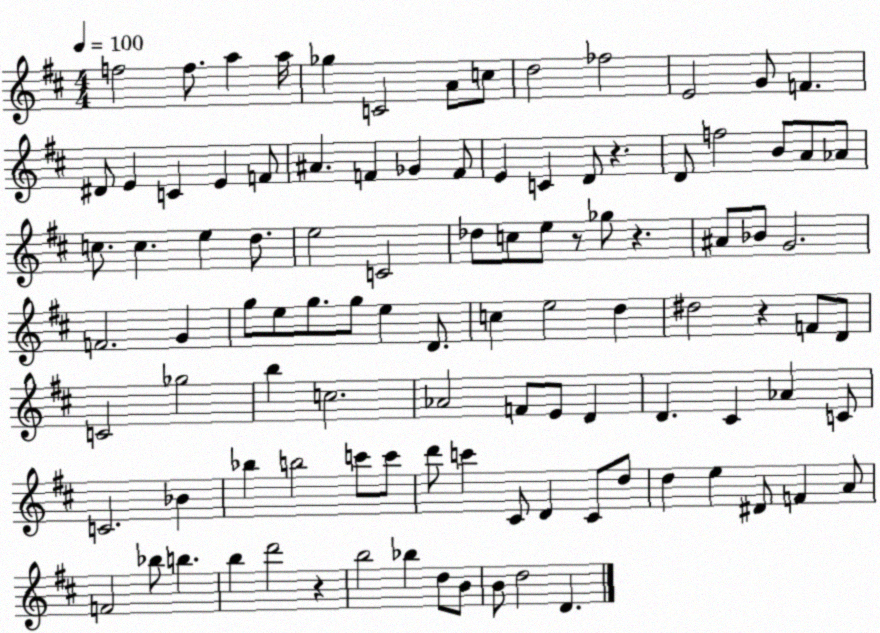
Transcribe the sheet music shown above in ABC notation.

X:1
T:
M:4/4
L:1/8
Q:1/4=100
K:D
=f4 =f3/2 a2 a/2 | _g2 =C4 A =c | d4 _f4 | E4 G =F3 |
^D E2 =C2 E2 =F | ^A3 =F2 _G2 =F | E2 =C2 D z3 | D =f4 B A _A |
=c3/2 =c3 e2 d3/2 | e4 =C4 | _d =c e z _g z3 | ^A _B G6 |
=F6 G2 | g e g3/2 g e2 D3/2 | =c2 e4 d2 | ^d4 z2 =F =D |
=C4 _g4 | b2 =c6 | _A4 =F E D2 | D3 C2 _A2 =C |
=C6 _B2 | _b2 =b4 =c' =c' | d' =c'2 ^C D2 ^C d | d2 e2 ^D =F2 A |
=F4 _b =b3 | b2 d'4 z2 | b4 _b2 d =B | B d4 D3 |]